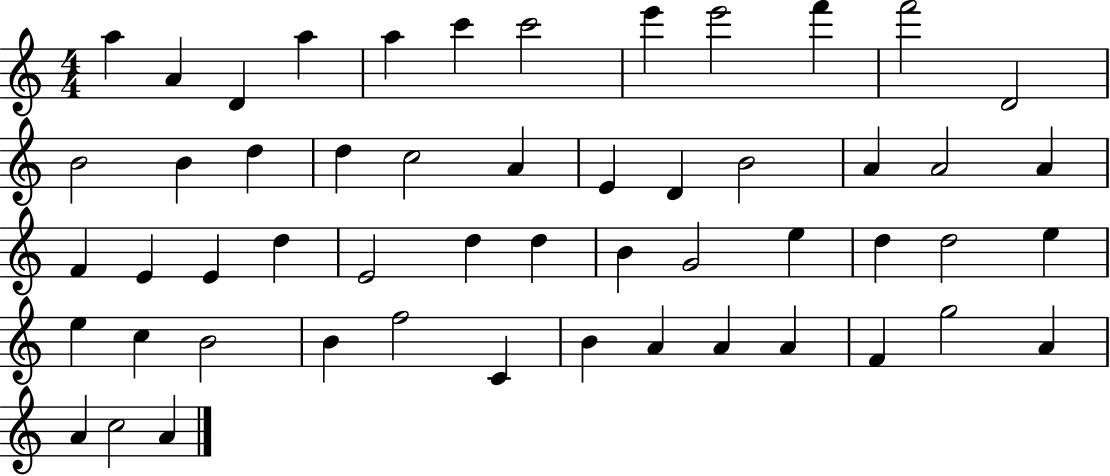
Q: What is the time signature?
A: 4/4